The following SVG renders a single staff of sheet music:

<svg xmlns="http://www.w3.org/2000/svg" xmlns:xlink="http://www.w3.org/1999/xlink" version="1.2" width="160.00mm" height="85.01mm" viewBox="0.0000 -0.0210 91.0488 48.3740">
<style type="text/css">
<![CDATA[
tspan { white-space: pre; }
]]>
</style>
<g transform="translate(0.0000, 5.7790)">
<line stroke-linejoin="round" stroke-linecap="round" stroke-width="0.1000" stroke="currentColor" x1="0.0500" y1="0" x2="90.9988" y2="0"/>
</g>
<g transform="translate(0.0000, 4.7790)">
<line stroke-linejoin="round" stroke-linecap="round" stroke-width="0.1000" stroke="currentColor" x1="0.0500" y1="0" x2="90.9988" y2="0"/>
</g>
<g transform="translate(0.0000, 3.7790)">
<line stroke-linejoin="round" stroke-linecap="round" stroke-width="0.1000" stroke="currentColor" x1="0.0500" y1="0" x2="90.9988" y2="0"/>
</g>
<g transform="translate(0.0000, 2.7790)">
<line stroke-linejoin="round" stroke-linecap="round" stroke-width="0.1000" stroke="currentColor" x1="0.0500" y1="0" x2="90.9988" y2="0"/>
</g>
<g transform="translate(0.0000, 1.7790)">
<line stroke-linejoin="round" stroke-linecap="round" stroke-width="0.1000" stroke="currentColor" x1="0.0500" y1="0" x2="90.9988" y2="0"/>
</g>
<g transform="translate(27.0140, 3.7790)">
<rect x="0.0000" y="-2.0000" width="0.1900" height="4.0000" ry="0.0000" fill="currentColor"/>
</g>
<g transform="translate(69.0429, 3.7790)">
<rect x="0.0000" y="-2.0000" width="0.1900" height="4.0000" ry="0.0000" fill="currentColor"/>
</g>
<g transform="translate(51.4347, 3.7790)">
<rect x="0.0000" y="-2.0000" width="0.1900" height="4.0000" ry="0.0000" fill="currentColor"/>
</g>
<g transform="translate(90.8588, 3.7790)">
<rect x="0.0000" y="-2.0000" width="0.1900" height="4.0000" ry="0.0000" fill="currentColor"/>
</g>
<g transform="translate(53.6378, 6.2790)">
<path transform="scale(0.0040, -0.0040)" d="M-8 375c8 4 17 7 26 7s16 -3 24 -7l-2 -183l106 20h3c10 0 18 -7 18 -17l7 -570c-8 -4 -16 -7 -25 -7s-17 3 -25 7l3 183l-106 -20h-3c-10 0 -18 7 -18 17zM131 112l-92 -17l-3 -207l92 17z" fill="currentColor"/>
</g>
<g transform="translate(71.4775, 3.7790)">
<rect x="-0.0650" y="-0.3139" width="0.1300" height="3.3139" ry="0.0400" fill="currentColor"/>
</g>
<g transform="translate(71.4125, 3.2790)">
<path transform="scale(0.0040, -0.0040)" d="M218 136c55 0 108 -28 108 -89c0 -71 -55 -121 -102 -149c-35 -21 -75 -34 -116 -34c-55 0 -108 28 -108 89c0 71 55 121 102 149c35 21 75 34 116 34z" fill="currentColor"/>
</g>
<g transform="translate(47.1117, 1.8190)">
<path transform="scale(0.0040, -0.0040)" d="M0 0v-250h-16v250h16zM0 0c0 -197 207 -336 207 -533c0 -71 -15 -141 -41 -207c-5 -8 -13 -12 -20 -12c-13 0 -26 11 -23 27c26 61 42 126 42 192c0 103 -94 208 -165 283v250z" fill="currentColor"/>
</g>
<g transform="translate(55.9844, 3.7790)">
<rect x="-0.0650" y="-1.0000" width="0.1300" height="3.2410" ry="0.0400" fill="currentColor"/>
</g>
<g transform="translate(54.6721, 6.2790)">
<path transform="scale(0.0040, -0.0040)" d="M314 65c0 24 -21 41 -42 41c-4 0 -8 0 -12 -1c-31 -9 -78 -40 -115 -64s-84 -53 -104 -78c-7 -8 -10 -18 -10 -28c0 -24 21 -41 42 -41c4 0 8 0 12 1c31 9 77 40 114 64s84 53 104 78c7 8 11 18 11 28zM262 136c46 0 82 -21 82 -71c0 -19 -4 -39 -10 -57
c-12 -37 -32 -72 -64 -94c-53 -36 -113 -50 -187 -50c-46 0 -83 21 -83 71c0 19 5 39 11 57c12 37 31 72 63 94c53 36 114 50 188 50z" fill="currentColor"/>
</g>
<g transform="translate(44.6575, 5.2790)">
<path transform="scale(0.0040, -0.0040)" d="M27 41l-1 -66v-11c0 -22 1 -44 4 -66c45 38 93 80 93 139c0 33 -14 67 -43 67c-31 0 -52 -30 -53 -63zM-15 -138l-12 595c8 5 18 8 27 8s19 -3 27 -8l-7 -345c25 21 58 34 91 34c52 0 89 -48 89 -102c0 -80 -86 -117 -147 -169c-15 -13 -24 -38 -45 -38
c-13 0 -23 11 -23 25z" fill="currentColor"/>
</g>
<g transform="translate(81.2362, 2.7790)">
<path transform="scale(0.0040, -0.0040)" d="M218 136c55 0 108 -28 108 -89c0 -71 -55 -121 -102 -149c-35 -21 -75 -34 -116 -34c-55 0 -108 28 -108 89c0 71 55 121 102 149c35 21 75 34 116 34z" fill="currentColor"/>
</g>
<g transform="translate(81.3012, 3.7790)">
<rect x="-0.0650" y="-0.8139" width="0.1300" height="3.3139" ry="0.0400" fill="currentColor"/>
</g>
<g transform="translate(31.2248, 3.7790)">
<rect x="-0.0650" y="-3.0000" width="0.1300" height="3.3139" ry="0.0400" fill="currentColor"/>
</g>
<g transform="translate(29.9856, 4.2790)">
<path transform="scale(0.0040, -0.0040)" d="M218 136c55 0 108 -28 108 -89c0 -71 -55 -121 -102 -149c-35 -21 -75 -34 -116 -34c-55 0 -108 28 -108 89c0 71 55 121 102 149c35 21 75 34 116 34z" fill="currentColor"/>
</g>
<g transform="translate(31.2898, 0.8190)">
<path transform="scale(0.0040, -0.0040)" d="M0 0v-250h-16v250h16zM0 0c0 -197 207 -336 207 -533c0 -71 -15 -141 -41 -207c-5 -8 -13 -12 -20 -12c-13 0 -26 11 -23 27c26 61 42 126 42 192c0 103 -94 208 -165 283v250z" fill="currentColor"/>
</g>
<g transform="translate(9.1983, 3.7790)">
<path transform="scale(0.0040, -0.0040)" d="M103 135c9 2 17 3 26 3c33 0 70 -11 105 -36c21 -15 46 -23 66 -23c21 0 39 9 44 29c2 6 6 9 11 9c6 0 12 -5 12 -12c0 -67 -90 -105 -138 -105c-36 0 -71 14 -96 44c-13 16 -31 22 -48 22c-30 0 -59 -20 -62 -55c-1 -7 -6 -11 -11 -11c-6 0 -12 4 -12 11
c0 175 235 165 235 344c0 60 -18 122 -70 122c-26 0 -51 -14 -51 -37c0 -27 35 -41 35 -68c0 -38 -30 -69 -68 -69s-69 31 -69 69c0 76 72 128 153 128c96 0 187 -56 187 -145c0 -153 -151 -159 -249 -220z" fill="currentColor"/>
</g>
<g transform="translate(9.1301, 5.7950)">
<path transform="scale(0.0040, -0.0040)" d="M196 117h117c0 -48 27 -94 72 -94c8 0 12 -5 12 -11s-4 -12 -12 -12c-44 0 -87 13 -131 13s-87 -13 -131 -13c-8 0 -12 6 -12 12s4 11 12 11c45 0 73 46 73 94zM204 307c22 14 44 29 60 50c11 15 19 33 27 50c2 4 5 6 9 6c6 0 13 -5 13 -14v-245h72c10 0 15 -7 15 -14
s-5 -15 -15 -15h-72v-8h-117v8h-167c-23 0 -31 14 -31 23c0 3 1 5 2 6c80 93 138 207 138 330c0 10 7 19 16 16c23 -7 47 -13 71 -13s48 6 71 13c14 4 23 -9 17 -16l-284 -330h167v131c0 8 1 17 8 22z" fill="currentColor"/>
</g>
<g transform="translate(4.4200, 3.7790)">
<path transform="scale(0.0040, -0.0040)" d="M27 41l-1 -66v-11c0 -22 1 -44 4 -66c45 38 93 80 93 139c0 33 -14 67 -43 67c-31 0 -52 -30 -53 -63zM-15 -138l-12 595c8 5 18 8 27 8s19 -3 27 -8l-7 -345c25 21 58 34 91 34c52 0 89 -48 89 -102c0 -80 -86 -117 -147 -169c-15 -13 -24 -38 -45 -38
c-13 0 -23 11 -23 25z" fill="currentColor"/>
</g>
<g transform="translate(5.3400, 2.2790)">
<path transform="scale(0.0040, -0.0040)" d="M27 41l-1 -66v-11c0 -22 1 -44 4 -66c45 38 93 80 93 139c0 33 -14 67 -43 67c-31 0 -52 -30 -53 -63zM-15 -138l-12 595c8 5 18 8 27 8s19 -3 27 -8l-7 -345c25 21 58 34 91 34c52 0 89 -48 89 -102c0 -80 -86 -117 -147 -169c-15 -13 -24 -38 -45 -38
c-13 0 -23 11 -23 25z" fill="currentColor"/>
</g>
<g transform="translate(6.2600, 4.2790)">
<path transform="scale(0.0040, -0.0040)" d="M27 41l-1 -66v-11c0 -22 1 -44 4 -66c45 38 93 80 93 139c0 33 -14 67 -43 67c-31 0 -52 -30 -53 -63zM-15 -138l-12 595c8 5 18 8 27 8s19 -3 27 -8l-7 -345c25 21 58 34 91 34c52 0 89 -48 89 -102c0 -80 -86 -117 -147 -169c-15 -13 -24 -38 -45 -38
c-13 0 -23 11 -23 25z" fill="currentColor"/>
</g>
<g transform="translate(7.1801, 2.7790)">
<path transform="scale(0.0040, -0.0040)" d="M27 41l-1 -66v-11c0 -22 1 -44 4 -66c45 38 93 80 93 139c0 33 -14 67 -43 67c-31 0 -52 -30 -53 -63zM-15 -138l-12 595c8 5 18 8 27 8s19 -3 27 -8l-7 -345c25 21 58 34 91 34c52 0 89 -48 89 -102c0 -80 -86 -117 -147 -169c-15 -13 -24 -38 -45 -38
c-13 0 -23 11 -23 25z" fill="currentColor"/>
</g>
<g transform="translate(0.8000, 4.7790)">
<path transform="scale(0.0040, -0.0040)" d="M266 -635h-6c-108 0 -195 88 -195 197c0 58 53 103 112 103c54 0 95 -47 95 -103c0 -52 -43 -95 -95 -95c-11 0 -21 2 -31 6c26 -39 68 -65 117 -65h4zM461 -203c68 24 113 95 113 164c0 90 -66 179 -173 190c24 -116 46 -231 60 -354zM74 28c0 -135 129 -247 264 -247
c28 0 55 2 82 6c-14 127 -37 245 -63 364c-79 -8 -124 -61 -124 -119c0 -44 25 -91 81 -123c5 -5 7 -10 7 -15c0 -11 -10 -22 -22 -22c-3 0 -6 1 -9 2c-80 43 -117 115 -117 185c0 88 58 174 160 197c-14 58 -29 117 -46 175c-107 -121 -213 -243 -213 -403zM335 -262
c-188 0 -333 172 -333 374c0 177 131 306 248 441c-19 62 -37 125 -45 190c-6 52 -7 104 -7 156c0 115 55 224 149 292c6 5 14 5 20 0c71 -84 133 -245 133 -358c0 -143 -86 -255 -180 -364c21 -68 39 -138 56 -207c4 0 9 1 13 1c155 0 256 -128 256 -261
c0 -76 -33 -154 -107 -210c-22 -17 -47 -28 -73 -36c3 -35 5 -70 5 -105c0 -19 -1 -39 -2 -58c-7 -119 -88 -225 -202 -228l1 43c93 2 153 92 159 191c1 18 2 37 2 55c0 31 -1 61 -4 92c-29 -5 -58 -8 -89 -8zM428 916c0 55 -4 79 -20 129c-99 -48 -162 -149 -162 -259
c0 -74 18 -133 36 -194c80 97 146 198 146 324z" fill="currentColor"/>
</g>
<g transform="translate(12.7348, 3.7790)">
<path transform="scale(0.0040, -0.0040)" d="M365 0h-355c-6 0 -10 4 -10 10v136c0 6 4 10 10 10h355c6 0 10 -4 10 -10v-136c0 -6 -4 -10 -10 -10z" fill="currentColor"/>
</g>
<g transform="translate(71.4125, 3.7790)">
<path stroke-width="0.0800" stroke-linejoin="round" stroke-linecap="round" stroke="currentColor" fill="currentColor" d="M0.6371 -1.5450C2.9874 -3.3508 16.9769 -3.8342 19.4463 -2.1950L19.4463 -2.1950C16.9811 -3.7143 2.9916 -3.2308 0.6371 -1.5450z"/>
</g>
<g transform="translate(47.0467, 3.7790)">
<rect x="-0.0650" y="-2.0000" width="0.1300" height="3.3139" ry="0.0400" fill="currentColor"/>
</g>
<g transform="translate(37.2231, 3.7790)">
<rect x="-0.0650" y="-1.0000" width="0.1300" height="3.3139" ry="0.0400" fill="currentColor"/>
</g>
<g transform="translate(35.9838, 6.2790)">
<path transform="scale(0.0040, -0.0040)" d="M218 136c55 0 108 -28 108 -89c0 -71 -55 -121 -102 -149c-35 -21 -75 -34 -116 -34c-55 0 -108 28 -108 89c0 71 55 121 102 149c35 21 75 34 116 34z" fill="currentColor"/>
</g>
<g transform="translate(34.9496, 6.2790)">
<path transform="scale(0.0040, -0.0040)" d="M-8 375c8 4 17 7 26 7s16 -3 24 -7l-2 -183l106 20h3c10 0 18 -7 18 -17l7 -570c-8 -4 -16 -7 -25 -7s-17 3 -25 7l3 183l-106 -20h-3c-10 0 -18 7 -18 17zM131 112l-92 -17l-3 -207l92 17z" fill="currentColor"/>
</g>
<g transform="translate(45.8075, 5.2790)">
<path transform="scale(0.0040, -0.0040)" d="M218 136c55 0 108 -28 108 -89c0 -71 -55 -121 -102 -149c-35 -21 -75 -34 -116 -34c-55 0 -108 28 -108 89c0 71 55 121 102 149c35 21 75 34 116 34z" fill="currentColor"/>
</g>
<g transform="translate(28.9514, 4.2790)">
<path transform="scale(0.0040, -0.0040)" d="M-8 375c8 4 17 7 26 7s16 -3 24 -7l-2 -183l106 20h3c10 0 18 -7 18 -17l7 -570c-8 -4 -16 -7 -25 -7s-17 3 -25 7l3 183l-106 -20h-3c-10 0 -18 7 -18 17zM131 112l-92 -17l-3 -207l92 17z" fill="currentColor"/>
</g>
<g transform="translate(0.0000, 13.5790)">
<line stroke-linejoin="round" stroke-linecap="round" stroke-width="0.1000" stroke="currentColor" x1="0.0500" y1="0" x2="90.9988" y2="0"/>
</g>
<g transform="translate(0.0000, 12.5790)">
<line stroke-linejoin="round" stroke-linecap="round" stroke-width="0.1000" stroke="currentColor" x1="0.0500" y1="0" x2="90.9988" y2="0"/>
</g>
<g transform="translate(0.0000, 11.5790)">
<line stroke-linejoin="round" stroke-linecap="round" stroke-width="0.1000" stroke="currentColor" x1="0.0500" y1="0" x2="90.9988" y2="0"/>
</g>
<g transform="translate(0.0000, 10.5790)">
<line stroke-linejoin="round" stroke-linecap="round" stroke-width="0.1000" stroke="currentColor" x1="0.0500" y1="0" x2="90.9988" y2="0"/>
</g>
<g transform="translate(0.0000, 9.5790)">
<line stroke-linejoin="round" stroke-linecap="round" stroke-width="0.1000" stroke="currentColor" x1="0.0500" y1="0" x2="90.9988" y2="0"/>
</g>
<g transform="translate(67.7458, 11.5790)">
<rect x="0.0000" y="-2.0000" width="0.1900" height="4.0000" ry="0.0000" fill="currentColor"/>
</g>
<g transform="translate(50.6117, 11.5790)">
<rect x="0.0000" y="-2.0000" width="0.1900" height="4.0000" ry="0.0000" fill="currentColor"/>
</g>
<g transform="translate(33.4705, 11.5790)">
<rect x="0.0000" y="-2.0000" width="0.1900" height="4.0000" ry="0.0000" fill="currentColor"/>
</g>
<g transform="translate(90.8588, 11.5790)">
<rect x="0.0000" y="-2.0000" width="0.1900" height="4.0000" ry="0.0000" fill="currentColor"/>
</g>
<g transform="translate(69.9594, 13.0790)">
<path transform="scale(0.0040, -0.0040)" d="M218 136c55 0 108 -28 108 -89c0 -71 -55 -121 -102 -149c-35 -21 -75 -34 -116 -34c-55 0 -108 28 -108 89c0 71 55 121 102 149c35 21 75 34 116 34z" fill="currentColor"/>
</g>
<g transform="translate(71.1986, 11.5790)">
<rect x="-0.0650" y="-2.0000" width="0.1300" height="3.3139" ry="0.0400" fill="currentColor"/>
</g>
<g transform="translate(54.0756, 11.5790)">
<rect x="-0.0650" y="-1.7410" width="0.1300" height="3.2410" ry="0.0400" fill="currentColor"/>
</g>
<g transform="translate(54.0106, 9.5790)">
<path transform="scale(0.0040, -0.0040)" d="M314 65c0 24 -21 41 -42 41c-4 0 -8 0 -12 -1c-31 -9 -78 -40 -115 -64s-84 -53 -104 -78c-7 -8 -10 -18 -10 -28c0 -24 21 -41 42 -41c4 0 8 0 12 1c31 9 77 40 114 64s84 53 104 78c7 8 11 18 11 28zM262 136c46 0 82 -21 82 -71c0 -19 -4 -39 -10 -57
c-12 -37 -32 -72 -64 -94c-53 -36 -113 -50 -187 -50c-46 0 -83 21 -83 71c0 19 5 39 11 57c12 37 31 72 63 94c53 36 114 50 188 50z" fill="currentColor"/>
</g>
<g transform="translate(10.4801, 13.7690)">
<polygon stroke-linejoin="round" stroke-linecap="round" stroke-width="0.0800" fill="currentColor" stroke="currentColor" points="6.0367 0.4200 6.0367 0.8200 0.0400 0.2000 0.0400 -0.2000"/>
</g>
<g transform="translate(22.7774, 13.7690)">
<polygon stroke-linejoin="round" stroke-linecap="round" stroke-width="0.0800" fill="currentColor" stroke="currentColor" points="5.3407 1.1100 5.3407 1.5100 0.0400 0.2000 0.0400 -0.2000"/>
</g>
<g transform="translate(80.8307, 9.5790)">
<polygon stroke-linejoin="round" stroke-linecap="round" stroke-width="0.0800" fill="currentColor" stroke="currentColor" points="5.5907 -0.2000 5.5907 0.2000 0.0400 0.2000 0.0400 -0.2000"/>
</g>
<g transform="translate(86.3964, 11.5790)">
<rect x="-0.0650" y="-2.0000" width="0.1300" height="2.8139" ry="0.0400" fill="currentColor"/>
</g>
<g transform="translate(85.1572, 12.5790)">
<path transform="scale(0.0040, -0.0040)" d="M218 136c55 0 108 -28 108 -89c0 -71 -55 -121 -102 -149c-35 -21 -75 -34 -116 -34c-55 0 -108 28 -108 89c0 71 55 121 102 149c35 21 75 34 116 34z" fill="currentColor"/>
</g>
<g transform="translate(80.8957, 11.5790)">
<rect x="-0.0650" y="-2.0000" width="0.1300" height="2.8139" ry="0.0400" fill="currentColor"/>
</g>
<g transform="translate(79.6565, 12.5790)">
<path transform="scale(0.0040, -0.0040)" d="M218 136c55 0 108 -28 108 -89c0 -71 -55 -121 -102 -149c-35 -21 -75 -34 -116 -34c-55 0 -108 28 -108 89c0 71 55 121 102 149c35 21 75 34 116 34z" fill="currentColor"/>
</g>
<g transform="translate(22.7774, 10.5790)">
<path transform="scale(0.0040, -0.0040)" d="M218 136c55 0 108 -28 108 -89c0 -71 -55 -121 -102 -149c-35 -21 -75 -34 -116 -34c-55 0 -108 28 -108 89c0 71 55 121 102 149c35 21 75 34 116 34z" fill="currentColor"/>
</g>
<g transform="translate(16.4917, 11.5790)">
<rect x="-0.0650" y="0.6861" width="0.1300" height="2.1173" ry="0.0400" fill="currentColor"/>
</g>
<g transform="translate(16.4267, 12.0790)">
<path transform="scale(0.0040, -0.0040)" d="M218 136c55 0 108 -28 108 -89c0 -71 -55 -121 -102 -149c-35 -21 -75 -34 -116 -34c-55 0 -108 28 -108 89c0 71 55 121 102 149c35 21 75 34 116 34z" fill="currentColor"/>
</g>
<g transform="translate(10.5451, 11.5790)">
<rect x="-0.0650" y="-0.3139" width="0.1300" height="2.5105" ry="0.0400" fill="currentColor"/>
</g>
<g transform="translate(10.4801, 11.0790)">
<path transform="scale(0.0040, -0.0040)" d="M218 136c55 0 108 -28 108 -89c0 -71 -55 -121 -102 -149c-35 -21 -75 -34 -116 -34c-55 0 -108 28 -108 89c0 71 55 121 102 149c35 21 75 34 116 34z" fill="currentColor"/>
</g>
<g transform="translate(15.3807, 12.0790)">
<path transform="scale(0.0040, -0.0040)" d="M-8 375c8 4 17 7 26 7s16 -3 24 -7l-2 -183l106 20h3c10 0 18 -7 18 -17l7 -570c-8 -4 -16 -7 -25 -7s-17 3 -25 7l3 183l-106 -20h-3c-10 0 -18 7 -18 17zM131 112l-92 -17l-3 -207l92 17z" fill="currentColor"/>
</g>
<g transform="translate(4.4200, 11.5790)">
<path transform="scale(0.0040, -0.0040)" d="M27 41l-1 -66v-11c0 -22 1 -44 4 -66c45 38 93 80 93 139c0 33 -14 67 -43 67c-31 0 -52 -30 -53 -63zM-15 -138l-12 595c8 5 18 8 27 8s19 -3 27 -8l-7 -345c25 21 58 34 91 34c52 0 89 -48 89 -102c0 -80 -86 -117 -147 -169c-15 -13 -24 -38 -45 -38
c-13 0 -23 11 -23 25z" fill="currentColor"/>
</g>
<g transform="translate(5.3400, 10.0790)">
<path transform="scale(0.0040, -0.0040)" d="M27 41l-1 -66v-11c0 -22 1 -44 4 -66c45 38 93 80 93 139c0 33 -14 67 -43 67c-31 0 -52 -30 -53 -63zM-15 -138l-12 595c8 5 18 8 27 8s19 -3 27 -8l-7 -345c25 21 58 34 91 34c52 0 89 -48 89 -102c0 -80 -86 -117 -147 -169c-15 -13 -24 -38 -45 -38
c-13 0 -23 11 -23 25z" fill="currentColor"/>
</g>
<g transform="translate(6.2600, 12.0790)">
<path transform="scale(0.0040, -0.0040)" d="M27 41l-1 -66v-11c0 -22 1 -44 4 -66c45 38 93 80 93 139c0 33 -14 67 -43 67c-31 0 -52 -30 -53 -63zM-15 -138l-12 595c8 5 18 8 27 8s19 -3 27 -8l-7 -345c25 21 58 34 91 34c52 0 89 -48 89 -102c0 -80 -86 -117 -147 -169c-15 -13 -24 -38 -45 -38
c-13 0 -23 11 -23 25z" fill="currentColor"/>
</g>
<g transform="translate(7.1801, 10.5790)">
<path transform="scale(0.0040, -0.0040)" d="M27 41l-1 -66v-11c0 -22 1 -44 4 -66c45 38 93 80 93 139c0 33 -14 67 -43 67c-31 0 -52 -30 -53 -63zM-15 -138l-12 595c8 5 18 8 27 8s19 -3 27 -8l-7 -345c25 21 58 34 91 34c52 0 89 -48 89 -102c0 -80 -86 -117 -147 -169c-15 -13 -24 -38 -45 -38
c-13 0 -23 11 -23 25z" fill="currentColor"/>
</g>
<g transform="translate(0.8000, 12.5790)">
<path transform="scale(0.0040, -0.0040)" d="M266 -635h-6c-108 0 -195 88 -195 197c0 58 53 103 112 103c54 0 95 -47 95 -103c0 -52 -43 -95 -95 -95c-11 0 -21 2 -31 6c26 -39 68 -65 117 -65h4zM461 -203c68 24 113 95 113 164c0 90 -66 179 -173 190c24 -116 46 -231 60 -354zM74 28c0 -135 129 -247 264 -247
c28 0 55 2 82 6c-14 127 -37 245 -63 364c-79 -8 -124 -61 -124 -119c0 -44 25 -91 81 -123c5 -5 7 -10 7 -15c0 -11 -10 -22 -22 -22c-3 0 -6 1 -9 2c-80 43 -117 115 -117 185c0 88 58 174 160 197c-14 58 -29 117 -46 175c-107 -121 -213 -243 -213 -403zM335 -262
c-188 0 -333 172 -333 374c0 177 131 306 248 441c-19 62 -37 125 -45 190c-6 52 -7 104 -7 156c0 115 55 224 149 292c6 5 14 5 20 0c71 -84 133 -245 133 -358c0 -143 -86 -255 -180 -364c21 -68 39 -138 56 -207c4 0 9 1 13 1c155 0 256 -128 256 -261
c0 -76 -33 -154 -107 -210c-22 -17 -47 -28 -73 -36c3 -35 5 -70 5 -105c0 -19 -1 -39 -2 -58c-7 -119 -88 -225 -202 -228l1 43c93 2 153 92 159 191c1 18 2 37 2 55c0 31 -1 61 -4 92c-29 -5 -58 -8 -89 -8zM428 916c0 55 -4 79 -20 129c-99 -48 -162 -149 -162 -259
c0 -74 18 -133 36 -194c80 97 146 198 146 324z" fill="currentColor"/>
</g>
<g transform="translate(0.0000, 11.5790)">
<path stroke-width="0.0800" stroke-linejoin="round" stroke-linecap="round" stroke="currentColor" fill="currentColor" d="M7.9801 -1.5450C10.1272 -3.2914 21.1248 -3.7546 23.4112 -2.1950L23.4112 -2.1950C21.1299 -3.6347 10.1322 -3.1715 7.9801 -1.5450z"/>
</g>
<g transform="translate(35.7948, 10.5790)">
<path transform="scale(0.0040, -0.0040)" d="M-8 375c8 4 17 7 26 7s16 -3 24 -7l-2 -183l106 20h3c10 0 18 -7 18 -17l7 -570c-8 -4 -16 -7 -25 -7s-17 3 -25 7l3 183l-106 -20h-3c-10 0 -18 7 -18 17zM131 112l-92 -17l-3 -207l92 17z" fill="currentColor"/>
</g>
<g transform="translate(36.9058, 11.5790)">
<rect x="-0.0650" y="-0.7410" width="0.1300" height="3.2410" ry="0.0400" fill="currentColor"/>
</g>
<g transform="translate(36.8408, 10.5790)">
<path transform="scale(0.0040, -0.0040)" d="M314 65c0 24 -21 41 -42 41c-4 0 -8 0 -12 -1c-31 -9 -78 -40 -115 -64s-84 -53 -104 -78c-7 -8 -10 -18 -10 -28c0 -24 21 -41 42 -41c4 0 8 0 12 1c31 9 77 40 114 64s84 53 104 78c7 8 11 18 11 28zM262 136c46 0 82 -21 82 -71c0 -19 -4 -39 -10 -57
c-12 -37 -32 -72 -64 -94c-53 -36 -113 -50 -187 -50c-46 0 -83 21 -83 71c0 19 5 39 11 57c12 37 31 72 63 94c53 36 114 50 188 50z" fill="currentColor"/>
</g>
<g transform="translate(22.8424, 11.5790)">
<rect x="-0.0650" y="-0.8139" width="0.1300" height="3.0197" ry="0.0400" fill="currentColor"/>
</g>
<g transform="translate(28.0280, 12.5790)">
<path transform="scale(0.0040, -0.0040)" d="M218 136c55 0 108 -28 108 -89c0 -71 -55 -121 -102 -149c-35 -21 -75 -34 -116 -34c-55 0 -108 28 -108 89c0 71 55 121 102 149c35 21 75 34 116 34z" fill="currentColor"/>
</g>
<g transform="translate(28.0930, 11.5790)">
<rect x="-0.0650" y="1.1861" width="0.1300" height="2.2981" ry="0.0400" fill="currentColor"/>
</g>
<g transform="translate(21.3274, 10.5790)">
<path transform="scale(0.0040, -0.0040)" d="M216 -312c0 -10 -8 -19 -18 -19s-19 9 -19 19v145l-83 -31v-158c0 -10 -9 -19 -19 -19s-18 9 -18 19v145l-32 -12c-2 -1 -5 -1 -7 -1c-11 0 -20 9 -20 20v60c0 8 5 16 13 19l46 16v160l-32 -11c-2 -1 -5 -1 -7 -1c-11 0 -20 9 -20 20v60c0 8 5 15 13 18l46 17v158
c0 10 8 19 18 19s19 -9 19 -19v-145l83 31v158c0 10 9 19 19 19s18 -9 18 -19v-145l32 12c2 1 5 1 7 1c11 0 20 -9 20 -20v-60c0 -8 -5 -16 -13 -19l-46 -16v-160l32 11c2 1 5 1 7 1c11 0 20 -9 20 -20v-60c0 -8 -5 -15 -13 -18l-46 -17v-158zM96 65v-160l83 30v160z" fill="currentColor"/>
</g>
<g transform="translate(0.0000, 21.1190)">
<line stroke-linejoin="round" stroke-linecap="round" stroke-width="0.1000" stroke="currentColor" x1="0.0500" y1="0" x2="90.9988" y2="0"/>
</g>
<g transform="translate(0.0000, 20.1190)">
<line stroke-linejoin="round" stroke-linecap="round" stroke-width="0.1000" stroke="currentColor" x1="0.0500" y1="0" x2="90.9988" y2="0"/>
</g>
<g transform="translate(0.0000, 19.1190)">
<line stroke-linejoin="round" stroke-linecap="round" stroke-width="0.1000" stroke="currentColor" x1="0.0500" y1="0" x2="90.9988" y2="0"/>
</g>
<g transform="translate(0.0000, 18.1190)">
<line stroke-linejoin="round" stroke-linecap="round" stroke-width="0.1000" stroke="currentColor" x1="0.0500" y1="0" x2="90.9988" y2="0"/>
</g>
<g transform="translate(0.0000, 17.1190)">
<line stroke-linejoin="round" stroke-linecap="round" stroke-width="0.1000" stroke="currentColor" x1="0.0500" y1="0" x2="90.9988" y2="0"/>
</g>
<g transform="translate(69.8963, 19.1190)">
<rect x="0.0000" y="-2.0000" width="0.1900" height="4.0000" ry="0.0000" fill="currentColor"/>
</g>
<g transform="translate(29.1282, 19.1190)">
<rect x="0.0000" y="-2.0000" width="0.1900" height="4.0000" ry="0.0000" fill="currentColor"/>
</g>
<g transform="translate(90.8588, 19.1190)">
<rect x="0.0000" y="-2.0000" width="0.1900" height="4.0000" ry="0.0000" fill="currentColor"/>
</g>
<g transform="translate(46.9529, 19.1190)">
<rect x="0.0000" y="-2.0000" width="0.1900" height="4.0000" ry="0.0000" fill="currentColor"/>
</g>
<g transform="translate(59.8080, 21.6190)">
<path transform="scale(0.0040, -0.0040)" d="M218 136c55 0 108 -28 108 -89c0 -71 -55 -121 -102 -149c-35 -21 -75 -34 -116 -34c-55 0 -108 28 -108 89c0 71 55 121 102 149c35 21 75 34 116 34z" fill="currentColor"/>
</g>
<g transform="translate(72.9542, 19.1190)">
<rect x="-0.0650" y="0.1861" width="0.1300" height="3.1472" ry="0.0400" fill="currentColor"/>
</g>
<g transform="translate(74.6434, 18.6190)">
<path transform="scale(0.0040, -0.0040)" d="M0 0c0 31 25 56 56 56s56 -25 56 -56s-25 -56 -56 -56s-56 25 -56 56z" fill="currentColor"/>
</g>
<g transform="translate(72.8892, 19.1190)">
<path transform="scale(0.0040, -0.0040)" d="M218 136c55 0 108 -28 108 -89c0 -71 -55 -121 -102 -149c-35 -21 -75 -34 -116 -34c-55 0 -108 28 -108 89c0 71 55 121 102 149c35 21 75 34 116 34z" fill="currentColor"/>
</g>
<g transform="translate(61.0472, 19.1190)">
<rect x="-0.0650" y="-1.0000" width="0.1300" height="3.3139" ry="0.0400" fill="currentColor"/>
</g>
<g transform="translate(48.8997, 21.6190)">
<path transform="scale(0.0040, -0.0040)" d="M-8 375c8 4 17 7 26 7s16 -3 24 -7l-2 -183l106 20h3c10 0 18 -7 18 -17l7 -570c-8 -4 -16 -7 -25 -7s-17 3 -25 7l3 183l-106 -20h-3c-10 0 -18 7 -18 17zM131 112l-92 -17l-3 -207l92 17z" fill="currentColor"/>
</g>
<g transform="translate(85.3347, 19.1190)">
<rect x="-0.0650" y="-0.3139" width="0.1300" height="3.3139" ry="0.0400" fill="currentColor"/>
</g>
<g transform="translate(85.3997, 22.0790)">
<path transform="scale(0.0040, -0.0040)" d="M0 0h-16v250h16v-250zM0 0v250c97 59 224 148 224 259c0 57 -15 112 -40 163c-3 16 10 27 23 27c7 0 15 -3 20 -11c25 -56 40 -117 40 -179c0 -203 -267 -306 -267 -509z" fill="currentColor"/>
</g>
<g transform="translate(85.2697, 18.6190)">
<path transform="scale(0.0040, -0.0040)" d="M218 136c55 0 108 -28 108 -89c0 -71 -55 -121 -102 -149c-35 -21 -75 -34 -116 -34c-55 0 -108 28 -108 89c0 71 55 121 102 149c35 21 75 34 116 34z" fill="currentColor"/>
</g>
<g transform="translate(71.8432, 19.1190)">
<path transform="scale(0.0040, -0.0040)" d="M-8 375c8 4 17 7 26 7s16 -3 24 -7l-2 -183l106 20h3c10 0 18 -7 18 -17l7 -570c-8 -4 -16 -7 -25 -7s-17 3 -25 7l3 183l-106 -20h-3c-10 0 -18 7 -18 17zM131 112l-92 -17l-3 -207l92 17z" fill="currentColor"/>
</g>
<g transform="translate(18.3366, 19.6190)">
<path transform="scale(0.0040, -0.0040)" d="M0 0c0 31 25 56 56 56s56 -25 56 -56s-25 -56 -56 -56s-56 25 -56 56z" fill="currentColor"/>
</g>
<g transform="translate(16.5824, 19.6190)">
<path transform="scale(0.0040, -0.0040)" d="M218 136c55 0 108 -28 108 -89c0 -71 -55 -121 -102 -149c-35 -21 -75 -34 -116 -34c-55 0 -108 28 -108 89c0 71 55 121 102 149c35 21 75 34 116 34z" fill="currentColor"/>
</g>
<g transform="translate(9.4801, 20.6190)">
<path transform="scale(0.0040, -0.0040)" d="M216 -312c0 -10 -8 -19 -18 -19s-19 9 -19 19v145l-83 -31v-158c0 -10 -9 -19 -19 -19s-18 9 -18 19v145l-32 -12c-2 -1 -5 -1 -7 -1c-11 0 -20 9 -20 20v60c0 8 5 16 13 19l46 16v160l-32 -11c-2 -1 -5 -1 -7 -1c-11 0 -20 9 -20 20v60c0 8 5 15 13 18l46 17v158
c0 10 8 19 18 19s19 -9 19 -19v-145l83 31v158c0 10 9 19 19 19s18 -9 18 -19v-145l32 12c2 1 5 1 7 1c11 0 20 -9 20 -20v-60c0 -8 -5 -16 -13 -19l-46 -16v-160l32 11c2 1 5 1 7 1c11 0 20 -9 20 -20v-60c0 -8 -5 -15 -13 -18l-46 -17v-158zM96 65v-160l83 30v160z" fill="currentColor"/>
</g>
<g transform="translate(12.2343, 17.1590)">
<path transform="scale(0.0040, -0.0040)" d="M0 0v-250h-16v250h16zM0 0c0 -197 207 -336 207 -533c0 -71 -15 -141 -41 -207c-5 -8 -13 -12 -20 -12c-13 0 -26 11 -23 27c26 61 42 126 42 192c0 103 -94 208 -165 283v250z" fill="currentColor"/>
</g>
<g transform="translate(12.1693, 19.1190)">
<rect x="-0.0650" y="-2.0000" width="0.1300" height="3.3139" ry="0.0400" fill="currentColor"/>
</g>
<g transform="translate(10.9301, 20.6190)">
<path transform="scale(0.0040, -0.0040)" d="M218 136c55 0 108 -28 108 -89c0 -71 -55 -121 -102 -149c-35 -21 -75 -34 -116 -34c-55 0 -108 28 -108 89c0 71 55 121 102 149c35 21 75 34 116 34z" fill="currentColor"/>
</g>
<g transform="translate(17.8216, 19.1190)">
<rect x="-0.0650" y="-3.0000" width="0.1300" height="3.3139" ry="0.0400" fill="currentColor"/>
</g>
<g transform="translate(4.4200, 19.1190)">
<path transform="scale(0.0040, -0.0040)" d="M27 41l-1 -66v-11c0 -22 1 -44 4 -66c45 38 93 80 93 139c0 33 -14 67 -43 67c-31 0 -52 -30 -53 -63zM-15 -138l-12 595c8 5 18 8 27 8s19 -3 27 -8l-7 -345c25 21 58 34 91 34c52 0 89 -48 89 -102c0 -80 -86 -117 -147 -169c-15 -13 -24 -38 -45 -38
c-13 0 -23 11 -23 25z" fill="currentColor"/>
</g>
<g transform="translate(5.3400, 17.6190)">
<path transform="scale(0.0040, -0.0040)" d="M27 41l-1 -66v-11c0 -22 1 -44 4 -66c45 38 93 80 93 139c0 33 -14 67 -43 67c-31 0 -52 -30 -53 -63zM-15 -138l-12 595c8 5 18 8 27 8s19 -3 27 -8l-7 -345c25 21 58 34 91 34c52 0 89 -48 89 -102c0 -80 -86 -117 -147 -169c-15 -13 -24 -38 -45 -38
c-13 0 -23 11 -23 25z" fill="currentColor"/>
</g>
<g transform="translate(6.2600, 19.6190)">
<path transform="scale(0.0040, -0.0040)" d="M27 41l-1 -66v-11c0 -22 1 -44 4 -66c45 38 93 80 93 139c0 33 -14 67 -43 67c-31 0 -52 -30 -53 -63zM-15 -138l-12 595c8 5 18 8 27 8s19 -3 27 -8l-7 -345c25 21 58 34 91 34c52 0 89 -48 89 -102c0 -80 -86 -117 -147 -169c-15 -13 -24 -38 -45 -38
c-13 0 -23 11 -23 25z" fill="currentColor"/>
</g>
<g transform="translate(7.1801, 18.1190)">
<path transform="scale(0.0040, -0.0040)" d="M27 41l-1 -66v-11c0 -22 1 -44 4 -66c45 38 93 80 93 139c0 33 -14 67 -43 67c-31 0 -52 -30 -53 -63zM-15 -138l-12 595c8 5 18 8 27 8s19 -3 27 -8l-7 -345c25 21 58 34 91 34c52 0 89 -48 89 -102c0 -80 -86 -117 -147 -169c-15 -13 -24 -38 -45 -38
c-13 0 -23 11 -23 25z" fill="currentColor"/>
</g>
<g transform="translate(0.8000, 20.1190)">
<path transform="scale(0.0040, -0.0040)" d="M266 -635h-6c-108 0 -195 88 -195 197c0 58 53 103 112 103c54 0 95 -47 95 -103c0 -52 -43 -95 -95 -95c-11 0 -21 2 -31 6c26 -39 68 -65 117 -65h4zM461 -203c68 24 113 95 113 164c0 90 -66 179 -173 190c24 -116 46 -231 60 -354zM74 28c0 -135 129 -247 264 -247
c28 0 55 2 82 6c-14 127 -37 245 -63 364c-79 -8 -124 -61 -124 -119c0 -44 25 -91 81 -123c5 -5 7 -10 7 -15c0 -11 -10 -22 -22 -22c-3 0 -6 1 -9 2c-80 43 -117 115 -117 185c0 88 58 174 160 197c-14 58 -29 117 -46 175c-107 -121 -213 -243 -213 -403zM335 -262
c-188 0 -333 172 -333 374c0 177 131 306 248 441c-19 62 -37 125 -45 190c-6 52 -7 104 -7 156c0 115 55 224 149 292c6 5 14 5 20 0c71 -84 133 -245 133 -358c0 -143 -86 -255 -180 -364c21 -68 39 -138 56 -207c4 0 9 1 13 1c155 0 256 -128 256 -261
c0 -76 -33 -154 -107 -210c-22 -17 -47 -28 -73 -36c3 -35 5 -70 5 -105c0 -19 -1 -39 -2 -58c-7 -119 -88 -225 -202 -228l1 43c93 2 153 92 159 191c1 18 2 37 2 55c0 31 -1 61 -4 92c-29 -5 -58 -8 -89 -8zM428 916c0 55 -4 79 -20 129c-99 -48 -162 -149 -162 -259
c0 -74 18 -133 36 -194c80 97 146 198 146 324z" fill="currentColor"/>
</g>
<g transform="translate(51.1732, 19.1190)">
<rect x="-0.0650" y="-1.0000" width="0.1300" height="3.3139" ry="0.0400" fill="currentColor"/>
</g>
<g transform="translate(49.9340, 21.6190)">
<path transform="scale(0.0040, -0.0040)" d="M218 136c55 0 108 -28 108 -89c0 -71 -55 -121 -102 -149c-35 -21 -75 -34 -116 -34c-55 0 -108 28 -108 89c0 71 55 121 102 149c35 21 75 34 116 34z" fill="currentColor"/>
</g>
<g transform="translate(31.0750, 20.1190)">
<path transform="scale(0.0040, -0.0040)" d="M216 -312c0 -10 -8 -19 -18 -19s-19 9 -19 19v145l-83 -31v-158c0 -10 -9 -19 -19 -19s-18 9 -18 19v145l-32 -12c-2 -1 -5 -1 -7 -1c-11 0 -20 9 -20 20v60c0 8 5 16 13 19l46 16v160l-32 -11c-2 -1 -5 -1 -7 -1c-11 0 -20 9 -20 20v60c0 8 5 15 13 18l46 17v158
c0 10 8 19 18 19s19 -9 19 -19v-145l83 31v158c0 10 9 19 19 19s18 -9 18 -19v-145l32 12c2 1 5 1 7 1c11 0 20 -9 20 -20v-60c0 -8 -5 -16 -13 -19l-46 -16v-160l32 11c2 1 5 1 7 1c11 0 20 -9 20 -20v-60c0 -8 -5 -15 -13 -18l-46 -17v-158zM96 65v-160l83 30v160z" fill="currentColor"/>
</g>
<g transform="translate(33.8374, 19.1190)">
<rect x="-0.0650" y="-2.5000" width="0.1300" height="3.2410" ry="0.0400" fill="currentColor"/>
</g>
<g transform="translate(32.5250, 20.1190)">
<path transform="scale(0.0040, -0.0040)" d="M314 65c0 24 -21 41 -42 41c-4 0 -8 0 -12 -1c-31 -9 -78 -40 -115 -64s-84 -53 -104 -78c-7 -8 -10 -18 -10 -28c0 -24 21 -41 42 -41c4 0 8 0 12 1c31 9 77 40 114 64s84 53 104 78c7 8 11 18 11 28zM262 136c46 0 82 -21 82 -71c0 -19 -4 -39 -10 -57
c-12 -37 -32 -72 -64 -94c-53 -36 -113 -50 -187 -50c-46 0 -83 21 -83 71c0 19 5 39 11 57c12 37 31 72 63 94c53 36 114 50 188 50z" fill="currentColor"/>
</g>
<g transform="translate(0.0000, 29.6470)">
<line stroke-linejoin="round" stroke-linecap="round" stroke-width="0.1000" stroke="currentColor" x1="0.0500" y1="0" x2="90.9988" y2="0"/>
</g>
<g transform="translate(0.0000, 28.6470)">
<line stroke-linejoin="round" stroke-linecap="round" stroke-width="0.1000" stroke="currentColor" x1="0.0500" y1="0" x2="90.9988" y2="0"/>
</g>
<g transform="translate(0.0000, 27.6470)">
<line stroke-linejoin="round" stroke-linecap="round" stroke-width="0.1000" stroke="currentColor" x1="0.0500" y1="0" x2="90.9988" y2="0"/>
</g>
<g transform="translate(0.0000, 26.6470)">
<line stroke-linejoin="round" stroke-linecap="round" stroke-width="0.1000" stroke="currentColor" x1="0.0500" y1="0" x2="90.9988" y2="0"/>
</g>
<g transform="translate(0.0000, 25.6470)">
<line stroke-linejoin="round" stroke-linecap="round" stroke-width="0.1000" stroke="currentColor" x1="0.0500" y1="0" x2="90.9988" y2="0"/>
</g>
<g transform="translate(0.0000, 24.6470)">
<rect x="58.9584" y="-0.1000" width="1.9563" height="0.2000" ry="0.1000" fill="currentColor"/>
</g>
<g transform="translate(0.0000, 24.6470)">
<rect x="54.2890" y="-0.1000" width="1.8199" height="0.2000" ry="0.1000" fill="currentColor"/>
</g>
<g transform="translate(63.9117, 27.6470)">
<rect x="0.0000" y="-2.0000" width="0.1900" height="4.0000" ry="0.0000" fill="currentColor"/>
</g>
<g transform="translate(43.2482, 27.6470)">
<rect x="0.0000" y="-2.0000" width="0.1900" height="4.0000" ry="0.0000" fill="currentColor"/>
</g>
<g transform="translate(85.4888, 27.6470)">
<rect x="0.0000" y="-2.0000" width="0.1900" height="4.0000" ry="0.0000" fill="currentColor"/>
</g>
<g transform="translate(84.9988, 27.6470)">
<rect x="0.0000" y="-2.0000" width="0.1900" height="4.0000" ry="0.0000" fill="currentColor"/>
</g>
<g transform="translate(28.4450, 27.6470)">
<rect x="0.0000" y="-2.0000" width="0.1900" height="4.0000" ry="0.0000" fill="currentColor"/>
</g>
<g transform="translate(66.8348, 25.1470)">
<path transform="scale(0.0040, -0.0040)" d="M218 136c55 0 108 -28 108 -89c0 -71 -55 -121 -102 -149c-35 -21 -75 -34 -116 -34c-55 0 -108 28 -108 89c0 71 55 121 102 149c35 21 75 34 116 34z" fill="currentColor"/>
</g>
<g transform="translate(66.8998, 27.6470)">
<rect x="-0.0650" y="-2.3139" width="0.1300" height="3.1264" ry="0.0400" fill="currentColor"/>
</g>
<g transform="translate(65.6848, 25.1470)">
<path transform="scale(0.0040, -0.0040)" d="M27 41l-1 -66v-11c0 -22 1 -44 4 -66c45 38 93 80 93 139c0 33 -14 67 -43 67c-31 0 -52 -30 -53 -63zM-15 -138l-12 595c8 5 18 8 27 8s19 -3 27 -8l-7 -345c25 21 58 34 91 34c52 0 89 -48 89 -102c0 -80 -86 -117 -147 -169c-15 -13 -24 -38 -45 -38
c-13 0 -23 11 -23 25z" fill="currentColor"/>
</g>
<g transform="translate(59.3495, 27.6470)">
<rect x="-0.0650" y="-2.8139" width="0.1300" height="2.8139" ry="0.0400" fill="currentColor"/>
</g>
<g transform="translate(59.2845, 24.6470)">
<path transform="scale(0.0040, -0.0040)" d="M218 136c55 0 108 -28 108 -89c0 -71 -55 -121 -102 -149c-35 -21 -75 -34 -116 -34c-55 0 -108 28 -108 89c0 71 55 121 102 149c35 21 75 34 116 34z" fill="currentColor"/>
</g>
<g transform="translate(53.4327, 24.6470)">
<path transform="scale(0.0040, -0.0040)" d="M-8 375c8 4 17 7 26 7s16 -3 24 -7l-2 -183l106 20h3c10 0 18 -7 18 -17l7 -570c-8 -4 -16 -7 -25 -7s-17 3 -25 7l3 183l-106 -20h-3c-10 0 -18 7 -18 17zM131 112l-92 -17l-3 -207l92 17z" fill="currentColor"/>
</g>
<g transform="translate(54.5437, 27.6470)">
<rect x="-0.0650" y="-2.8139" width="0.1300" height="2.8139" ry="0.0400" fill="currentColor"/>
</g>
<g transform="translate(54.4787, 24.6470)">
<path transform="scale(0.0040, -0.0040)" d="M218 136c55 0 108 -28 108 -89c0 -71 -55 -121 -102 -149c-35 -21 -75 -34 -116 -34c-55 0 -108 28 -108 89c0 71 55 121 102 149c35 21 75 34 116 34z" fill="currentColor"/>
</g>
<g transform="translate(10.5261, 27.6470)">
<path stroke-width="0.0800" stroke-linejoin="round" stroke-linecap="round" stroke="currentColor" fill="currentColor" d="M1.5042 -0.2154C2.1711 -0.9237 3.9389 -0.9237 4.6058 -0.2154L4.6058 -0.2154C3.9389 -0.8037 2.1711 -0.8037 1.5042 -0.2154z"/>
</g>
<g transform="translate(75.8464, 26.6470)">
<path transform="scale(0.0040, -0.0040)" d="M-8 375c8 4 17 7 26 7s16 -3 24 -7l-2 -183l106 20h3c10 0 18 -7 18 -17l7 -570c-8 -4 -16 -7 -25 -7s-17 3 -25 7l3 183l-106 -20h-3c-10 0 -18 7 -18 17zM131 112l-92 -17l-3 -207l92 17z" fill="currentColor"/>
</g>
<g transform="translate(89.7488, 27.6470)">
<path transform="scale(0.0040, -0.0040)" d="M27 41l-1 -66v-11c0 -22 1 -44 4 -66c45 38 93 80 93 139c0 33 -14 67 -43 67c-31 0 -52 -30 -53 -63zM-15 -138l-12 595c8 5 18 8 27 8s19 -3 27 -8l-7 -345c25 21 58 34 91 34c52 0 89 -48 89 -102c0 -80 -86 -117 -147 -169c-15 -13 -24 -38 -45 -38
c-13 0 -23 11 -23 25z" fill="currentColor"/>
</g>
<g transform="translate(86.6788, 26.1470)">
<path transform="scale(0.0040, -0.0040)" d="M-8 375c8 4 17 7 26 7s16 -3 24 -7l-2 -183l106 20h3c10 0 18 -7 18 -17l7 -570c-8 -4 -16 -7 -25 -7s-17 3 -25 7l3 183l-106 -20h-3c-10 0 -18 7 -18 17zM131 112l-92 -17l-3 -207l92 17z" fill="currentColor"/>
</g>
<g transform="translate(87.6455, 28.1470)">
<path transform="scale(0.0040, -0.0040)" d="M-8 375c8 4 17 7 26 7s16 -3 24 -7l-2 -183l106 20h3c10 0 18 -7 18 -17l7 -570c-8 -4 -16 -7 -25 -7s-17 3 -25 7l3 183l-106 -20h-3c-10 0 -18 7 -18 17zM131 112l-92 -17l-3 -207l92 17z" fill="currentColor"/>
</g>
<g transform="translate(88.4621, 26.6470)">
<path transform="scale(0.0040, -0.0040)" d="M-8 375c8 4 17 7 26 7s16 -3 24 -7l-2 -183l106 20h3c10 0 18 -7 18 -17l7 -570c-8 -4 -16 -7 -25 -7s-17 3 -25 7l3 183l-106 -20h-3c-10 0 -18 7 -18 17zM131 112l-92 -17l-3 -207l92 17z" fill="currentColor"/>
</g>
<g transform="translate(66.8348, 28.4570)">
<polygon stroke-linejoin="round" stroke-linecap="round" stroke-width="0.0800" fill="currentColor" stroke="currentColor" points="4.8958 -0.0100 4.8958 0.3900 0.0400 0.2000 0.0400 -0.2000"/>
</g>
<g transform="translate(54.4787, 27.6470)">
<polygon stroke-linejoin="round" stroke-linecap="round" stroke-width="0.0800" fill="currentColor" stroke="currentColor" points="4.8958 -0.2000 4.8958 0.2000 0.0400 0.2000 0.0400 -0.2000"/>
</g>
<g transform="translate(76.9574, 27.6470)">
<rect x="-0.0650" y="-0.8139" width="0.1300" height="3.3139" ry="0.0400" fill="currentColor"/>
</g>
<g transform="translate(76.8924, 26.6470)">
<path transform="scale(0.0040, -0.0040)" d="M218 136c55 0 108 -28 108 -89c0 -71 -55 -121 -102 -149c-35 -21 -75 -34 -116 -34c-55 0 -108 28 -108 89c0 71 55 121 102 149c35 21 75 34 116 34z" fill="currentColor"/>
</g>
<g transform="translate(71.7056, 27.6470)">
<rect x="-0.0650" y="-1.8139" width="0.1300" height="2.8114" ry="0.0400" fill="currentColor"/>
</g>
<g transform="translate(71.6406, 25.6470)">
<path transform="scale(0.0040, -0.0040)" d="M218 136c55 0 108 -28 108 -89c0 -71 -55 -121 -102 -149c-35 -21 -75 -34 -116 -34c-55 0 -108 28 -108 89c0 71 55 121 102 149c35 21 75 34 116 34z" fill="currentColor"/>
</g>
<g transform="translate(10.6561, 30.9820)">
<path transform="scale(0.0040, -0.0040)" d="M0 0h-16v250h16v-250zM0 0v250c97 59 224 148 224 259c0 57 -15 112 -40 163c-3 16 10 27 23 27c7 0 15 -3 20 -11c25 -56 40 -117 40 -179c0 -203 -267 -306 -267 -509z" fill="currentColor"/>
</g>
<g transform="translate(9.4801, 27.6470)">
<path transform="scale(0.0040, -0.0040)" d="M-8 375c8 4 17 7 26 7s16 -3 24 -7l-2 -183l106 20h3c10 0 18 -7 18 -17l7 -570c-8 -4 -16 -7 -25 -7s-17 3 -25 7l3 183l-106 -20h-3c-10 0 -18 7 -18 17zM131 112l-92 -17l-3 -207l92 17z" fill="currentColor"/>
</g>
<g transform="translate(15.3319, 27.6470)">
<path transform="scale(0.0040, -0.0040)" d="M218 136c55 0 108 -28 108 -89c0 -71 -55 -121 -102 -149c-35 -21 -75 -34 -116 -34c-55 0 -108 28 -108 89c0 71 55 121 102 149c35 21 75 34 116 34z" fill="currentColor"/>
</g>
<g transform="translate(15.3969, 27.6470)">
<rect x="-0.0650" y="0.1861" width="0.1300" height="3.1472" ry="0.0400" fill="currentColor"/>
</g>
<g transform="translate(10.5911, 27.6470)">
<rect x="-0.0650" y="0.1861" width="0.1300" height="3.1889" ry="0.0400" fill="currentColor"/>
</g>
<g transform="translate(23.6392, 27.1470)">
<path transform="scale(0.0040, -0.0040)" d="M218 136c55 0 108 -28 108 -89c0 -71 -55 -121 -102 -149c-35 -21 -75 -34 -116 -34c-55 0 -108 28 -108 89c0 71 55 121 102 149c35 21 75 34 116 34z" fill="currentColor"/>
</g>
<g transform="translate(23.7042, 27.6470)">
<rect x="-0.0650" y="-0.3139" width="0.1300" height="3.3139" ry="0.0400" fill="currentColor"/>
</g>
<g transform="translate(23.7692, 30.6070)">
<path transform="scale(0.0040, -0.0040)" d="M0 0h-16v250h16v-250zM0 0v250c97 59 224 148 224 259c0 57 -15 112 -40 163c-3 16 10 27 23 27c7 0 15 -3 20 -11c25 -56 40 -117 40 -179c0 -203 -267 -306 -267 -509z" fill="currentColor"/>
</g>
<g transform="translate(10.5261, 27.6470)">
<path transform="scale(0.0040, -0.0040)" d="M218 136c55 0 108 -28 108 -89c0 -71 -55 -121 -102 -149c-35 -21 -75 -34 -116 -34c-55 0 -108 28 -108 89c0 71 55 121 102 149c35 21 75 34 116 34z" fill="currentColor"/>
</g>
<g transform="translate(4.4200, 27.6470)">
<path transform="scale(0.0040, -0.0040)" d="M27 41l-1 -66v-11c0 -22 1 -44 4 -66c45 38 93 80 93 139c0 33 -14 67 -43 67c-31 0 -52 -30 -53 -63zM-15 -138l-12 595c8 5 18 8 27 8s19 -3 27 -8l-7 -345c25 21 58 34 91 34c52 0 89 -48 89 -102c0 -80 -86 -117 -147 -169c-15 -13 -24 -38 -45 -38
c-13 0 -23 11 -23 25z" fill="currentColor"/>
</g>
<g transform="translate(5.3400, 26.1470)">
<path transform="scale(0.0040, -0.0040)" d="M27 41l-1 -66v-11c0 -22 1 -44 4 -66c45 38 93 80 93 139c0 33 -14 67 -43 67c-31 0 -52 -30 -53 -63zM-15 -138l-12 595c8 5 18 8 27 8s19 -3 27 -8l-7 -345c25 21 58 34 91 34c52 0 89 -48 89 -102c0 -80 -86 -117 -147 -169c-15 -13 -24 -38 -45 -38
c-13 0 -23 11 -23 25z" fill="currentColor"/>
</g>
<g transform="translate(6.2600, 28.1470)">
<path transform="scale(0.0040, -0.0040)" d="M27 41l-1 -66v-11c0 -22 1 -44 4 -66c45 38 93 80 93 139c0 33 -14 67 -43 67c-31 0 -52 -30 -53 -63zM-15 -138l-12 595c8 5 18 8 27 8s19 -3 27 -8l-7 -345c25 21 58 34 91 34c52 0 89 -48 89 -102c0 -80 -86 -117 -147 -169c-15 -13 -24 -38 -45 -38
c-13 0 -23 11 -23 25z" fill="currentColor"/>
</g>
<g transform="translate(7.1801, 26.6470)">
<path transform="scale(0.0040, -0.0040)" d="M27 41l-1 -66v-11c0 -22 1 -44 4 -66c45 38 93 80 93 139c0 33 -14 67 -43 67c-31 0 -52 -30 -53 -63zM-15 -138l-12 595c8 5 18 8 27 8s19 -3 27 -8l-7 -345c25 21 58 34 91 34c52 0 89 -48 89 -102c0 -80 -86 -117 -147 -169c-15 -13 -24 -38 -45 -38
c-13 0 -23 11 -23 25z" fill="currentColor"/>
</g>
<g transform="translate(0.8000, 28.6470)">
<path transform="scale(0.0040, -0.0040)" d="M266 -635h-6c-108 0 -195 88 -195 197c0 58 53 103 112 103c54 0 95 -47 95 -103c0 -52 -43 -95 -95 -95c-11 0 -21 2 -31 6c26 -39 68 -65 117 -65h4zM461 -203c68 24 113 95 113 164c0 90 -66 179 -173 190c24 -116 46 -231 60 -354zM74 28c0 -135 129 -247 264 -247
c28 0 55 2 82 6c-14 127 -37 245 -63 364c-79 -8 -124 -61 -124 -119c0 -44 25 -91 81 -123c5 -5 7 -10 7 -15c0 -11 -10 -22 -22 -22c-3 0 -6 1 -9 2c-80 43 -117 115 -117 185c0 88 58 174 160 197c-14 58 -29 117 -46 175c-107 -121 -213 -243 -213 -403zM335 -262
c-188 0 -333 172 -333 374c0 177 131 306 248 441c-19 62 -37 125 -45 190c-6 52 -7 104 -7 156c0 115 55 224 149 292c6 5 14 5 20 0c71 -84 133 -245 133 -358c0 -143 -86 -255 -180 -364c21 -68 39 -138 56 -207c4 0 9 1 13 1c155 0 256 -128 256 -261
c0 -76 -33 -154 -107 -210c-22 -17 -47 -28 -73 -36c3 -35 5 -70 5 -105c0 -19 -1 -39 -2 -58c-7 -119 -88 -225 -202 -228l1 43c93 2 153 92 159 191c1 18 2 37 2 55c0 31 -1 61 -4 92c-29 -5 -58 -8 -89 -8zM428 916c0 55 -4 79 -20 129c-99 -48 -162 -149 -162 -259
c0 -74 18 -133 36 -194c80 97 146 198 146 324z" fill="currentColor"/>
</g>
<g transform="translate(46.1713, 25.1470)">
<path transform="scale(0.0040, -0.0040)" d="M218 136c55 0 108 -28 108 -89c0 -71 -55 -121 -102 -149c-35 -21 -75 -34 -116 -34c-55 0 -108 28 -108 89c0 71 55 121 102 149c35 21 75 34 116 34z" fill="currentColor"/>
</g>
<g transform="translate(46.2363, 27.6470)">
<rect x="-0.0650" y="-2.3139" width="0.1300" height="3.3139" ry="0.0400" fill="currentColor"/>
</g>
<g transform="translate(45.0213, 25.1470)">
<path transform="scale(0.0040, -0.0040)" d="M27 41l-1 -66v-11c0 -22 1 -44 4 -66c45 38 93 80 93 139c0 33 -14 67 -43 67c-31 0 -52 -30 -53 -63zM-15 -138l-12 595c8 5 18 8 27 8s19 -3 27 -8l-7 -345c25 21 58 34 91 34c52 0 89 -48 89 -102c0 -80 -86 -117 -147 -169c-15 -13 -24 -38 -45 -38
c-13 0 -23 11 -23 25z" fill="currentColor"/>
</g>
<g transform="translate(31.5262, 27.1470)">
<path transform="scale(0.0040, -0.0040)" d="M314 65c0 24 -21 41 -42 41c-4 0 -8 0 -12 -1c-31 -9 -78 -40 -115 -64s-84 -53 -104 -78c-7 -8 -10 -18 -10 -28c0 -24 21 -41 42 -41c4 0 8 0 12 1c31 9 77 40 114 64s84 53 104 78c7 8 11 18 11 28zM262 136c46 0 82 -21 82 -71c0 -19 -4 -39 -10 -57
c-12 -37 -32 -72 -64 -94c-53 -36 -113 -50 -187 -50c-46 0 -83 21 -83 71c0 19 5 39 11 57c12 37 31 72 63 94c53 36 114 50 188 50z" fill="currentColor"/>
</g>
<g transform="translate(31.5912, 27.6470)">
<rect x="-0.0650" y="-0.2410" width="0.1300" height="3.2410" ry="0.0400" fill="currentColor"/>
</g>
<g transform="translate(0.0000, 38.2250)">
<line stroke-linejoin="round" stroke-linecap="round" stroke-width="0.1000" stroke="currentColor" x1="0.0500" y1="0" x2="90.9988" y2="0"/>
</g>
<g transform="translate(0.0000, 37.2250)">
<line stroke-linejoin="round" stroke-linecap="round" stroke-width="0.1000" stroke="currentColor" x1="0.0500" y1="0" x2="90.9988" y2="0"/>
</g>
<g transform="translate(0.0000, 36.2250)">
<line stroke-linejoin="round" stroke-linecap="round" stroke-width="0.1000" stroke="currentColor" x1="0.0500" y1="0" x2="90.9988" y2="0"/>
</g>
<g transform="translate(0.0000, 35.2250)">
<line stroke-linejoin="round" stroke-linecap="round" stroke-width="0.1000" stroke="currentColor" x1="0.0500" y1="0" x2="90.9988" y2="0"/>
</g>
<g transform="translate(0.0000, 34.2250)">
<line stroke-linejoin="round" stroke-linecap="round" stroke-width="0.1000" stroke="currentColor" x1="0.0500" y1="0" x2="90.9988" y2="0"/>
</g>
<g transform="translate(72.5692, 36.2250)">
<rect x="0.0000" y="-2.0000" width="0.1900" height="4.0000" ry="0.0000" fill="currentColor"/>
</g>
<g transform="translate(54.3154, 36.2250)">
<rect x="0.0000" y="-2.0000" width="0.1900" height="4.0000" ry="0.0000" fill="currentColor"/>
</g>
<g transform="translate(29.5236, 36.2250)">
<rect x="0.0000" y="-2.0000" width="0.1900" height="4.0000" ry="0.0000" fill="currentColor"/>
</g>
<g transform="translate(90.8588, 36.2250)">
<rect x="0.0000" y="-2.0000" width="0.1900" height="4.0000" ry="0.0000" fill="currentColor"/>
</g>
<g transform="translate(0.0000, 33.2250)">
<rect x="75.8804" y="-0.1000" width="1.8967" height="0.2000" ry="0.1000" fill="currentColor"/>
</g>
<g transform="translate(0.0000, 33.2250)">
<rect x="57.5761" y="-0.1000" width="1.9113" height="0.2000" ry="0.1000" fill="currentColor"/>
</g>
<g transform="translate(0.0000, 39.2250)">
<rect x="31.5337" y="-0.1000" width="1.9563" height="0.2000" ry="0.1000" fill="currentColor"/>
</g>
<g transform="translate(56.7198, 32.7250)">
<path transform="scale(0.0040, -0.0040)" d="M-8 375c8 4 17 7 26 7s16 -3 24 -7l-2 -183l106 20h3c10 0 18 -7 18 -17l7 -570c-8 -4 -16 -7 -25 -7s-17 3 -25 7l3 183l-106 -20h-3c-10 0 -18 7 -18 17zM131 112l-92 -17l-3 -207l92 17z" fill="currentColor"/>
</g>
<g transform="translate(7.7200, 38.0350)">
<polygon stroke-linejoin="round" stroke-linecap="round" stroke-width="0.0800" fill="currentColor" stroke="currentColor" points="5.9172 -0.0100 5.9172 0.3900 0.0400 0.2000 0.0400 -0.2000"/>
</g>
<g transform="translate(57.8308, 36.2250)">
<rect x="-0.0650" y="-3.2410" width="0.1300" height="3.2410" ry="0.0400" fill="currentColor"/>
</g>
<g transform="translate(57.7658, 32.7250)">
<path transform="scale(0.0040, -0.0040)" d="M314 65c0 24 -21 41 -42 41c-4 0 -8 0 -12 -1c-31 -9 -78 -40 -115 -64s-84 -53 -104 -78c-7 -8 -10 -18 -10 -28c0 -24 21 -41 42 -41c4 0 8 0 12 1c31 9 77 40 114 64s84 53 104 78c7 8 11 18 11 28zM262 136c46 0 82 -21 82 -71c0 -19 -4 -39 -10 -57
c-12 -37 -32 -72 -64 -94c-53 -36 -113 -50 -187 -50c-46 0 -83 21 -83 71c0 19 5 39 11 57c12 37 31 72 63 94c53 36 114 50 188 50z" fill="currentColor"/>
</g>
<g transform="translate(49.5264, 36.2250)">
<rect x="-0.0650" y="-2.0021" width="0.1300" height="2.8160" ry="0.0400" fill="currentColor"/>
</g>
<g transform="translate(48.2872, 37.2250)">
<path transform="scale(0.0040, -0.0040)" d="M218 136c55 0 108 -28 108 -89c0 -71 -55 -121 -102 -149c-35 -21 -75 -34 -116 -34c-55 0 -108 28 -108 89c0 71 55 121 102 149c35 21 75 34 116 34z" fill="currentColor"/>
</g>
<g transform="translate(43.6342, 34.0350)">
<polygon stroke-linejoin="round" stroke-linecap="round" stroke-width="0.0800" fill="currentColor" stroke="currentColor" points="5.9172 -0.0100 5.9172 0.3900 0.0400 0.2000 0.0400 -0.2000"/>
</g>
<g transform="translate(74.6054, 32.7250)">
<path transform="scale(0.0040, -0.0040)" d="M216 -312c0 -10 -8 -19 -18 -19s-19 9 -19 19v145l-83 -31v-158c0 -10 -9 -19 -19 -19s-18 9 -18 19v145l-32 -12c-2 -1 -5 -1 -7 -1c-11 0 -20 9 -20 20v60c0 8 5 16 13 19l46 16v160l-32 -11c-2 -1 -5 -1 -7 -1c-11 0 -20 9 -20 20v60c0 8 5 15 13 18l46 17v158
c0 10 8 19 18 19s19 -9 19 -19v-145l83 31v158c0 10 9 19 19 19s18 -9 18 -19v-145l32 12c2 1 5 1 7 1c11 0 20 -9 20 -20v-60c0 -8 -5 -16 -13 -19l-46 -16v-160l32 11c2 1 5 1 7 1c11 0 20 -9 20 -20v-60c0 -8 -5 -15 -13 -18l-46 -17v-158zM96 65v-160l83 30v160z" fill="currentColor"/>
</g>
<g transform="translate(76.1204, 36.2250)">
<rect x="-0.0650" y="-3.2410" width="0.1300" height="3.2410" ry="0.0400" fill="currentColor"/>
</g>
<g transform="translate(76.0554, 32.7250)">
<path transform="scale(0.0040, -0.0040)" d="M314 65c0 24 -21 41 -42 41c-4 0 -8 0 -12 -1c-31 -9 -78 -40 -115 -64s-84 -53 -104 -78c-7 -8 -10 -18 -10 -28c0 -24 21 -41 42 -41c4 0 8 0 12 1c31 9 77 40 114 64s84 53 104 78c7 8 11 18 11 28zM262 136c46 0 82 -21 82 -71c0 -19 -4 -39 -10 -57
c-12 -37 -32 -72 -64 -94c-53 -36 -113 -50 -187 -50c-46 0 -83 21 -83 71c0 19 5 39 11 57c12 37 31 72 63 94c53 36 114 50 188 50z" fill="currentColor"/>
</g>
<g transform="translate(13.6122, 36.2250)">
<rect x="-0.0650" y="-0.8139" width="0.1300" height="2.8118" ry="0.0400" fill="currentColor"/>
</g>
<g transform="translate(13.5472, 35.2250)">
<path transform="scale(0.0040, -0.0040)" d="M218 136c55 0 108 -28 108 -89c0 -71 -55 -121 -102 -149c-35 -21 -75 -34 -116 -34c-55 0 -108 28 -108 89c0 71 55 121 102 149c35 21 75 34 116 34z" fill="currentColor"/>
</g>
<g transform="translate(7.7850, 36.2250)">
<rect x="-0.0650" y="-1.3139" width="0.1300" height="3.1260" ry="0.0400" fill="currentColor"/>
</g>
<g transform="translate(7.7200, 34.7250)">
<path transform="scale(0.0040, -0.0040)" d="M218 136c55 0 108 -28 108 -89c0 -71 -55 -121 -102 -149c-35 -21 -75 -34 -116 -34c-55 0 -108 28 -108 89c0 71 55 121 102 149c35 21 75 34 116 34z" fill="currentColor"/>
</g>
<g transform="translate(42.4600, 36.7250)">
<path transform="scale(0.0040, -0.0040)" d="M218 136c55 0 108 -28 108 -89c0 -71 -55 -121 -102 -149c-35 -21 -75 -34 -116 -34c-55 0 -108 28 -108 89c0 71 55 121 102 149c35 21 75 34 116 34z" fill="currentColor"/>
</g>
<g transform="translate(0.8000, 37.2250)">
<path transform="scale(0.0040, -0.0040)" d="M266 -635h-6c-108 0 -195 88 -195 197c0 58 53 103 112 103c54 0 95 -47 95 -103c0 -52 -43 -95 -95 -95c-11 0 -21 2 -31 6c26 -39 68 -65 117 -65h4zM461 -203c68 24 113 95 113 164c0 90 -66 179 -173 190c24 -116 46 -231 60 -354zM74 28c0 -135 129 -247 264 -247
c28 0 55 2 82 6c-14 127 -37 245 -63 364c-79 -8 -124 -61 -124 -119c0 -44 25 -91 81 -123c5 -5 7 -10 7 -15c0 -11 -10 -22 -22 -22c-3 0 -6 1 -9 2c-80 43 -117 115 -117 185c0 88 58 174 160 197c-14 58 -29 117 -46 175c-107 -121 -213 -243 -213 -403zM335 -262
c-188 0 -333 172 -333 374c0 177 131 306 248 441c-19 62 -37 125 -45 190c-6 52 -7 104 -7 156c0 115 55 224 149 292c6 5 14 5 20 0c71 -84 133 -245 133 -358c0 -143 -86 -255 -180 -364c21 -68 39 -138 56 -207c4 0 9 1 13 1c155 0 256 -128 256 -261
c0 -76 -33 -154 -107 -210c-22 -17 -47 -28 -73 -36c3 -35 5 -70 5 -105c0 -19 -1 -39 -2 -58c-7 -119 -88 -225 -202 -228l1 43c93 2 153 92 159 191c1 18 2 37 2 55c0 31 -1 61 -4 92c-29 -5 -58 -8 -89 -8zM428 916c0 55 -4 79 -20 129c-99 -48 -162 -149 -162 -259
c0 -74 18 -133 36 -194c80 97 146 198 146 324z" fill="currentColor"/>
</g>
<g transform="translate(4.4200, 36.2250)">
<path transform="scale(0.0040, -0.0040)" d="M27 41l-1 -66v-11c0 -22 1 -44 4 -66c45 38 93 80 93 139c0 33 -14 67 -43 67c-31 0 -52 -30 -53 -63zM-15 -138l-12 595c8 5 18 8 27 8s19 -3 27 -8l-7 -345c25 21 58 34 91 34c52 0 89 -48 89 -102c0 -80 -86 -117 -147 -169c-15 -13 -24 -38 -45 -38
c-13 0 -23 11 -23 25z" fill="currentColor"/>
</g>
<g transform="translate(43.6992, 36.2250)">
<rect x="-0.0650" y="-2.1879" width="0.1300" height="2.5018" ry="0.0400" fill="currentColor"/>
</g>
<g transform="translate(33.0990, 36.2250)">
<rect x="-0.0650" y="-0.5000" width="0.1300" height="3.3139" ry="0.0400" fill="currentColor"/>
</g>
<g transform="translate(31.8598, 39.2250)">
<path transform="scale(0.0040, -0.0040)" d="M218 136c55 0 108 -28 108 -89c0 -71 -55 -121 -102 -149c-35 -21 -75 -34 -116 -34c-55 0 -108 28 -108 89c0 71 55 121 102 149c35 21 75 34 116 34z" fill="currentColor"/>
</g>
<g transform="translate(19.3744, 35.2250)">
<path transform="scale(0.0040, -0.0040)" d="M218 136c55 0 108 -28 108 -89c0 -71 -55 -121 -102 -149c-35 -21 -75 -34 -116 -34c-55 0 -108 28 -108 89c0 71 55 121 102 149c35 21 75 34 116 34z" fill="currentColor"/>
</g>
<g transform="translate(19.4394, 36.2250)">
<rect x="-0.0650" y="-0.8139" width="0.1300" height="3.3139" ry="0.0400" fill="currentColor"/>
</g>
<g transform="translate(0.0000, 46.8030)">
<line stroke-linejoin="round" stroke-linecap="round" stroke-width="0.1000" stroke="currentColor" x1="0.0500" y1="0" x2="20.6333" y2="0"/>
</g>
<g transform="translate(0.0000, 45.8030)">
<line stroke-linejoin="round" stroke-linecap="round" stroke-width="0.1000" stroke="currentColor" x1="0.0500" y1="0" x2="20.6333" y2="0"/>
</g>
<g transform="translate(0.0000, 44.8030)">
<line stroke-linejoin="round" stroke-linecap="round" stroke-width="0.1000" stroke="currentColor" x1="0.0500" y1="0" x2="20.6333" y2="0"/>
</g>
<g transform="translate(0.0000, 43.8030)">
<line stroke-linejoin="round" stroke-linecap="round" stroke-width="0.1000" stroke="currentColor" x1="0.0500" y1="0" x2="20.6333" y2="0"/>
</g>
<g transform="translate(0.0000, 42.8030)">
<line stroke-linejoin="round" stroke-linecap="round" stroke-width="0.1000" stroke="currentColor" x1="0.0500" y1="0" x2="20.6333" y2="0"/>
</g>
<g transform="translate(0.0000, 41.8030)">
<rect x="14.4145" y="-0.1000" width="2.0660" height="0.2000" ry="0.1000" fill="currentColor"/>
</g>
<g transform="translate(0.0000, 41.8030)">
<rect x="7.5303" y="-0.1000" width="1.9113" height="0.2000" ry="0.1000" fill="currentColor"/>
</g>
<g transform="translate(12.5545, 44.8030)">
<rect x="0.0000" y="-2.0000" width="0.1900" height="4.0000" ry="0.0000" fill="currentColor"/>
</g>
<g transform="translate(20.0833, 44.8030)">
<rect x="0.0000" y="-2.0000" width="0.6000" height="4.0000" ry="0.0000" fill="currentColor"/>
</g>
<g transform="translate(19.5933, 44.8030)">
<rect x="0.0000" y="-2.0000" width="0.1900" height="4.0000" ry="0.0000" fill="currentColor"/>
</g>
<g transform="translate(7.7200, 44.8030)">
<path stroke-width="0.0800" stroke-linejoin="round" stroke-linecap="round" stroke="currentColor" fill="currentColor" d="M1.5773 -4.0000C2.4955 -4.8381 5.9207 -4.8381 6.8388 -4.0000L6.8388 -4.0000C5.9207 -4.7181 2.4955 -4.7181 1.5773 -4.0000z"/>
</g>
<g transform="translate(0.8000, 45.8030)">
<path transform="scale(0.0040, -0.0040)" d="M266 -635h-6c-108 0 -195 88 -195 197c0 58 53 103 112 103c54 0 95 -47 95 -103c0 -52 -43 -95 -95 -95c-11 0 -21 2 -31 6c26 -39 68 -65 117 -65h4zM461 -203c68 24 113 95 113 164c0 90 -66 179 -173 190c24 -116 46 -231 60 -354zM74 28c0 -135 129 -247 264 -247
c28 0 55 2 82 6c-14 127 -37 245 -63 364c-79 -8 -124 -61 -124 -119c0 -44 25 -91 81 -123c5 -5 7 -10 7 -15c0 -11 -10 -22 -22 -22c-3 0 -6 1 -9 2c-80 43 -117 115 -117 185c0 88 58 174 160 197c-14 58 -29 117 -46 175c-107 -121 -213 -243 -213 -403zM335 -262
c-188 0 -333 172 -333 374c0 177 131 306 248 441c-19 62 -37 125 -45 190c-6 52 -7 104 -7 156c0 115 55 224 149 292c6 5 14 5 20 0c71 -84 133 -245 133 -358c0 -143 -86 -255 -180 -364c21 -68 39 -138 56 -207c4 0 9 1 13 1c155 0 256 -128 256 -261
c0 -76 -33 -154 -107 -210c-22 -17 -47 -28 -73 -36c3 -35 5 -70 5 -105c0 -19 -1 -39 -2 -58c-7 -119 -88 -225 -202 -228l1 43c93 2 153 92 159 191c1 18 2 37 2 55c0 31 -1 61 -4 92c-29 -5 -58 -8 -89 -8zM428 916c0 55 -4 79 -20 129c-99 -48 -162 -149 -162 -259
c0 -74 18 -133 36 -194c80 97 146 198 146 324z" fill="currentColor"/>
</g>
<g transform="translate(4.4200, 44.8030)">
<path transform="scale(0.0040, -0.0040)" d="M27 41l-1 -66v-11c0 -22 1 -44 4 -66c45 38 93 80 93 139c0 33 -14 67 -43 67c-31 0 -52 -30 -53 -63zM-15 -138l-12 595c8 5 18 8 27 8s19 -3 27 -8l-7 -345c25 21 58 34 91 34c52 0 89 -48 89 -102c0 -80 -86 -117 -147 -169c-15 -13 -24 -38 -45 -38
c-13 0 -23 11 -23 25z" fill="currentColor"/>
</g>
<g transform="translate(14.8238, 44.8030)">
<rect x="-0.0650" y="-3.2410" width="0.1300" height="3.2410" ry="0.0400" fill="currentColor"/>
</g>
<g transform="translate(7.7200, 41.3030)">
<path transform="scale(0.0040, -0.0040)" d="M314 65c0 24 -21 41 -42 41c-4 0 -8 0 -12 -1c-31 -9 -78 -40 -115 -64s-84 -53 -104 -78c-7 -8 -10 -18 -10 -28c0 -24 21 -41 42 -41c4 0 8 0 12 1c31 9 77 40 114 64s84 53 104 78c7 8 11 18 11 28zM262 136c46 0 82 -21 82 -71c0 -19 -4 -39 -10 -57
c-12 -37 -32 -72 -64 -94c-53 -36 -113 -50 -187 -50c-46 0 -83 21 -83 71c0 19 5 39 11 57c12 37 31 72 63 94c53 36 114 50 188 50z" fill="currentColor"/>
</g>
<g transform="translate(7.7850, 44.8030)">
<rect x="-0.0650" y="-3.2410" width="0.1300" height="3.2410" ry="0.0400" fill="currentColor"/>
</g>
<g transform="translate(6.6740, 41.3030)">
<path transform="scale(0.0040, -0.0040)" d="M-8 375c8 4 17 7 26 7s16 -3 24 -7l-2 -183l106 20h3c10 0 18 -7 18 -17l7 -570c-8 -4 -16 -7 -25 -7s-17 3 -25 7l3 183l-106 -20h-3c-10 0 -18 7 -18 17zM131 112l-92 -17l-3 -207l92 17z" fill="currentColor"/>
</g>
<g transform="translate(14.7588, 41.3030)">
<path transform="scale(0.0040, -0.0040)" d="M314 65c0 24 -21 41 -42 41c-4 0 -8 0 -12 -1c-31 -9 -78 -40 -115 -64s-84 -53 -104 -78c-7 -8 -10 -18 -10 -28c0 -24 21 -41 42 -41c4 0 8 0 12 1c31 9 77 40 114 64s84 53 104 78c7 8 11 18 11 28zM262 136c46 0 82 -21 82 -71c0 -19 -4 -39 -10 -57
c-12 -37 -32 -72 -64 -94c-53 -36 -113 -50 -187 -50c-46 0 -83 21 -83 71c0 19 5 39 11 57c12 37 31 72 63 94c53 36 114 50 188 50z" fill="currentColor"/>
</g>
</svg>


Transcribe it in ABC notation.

X:1
T:
M:2/4
L:1/8
K:Ab
z4 | =A =D2 _F | =D4 | (c2 d2 |
c =A ^d) G | =d4 | f4 | F2 G G |
^F A3 | ^G4 | =D2 =D2 | =B3 c |
=B- =B2 c | c4 | _g2 =a =a | _g f =d2 ||
K:Dm
e d d2 | C2 A G | =b4 | ^b4 |
=b4- | =b4 |]